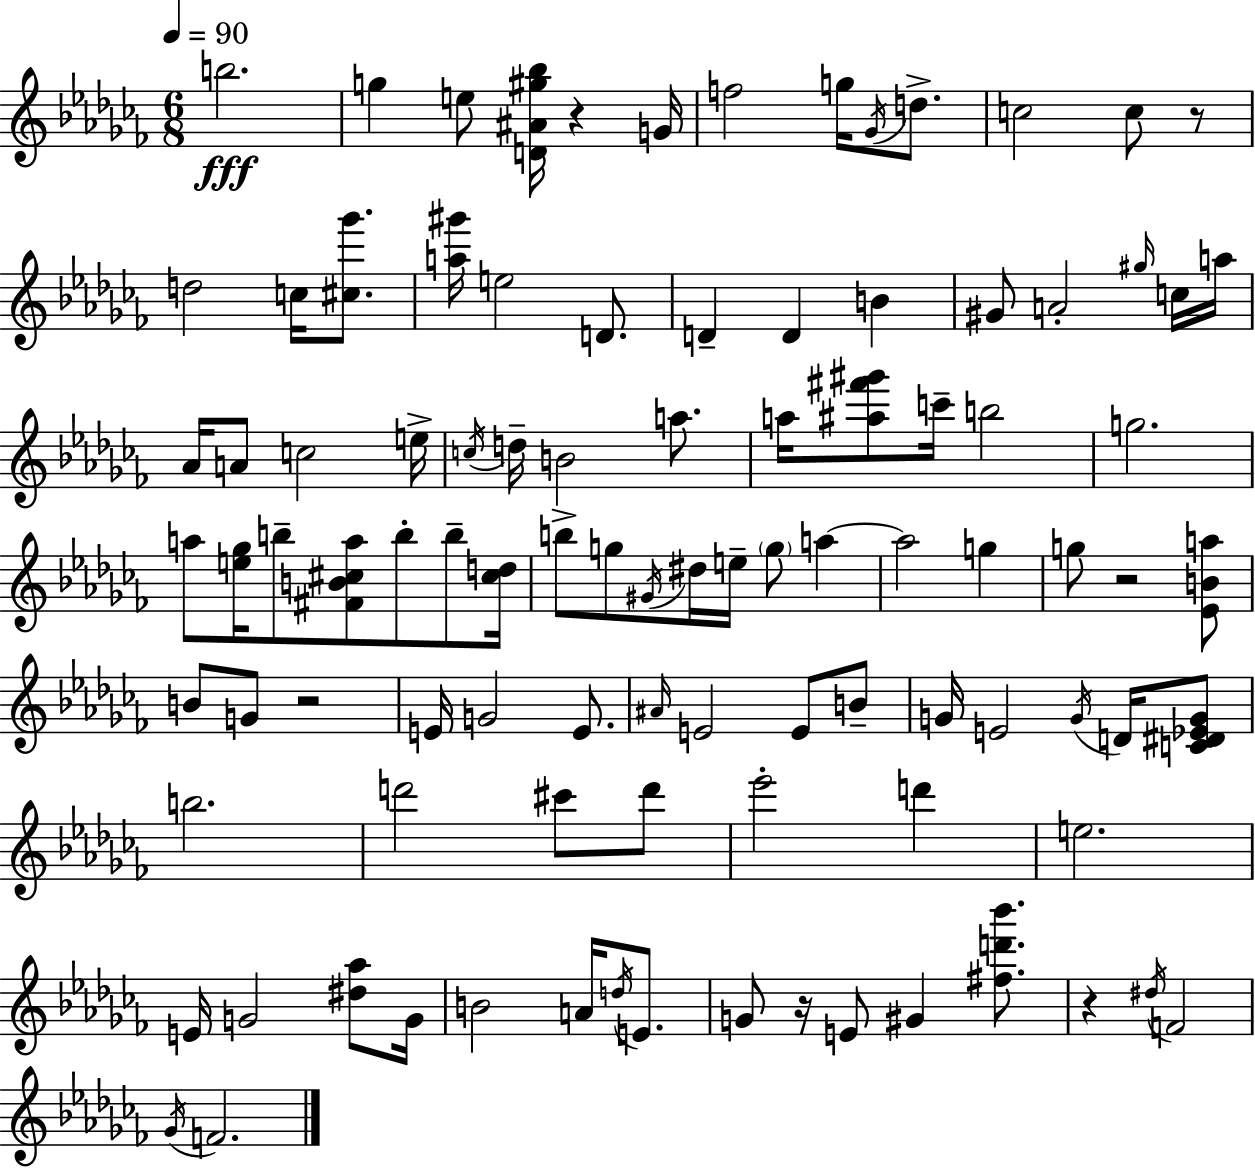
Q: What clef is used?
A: treble